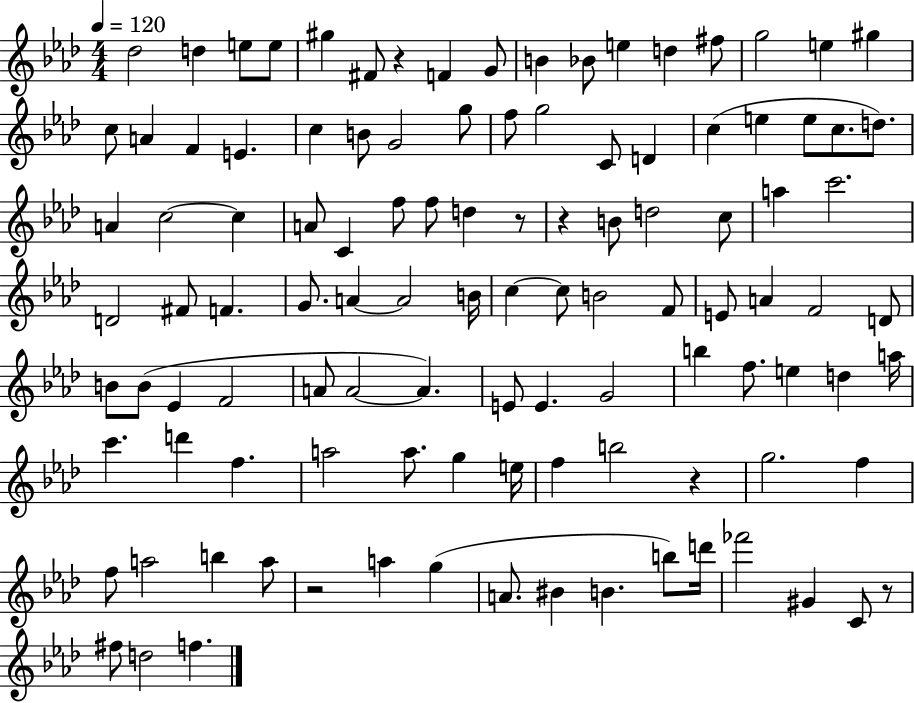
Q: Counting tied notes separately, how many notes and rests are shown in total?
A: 110